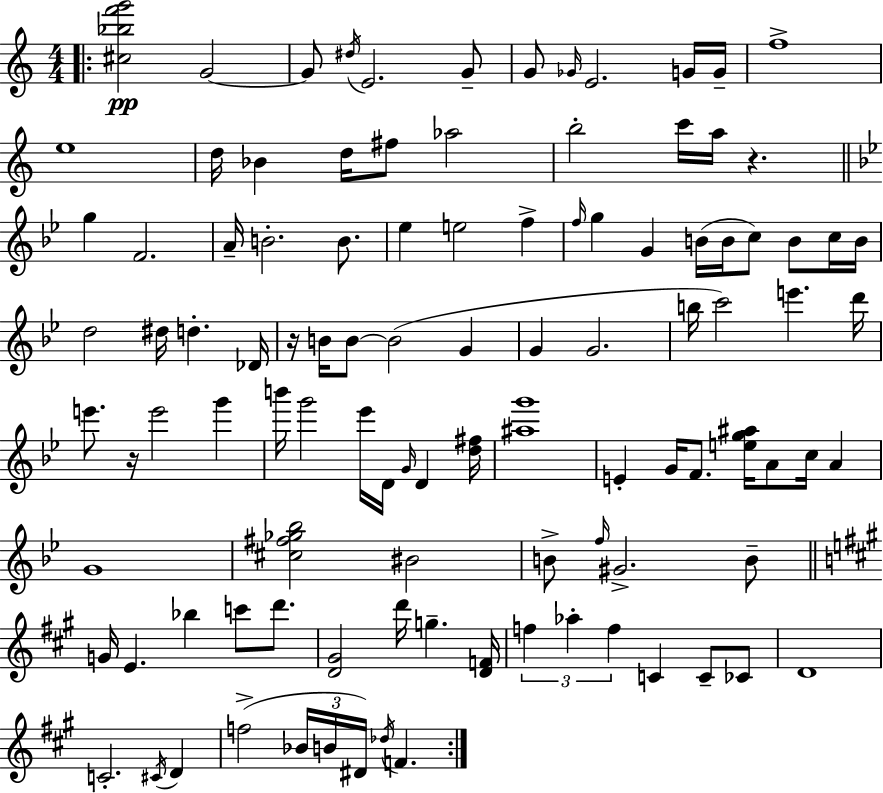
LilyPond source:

{
  \clef treble
  \numericTimeSignature
  \time 4/4
  \key c \major
  \repeat volta 2 { \bar ".|:" <cis'' bes'' f''' g'''>2\pp g'2~ | g'8 \acciaccatura { dis''16 } e'2. g'8-- | g'8 \grace { ges'16 } e'2. g'16 g'16-- | f''1-> | \break e''1 | d''16 bes'4 d''16 fis''8 aes''2 | b''2-. c'''16 a''16 r4. | \bar "||" \break \key g \minor g''4 f'2. | a'16-- b'2.-. b'8. | ees''4 e''2 f''4-> | \grace { f''16 } g''4 g'4 b'16( b'16 c''8) b'8 c''16 b'16 | \break d''2 dis''16 d''4.-. des'16 | r16 b'16 b'8~ b'2( g'4 | g'4 g'2. | b''16 c'''2) e'''4. d'''16 | \break e'''8. r16 e'''2 g'''4 | b'''16 g'''2 ees'''16 d'16 \grace { g'16 } d'4 <d'' fis''>16 | <ais'' g'''>1 | e'4-. g'16 f'8. <e'' g'' ais''>16 a'8 c''16 a'4 | \break g'1 | <cis'' fis'' ges'' bes''>2 bis'2 | b'8-> \grace { f''16 } gis'2.-> b'8-- | \bar "||" \break \key a \major g'16 e'4. bes''4 c'''8 d'''8. | <d' gis'>2 d'''16 g''4.-- <d' f'>16 | \tuplet 3/2 { f''4 aes''4-. f''4 } c'4 c'8-- ces'8 | d'1 | \break c'2.-. \acciaccatura { cis'16 } d'4 | f''2->( \tuplet 3/2 { bes'16 b'16 dis'16) } \acciaccatura { des''16 } f'4. | }
}